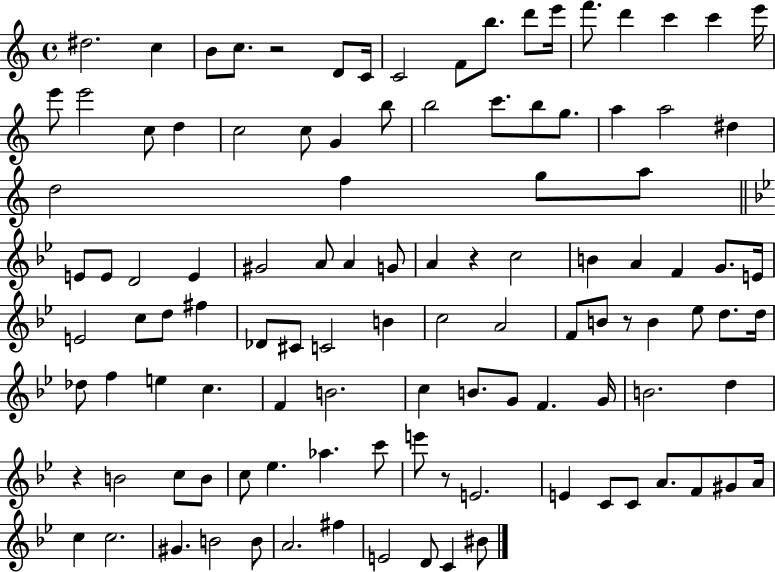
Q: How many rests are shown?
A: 5